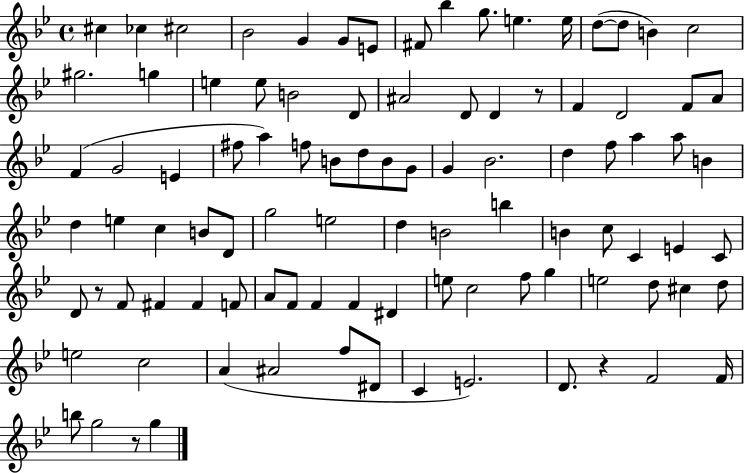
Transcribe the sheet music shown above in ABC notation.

X:1
T:
M:C
L:1/8
K:Bb
^c2 _c2 ^c4 | B4 G2 G =E | ^F b2 g3/2 =e3 =e/2 | (d- d =B2) c4 |
^g6 =g2 | =e2 =e =B4 D | ^A4 D D2 z | F2 D4 F A |
(F2 G4 =E2 | ^f a2) =f =B d =B G | G2 B6 | d2 f a2 a =B2 |
d2 =e2 c2 =B D | g4 =e4 | d2 =B4 =b2 | =B2 c C2 =E2 C |
D z F ^F2 ^F2 =F | A F F2 F2 ^D2 | =e c4 f g2 | =e4 d ^c2 d |
=e4 c4 | (A2 ^A4 f ^D | C2 =E6) | D3/2 z2 F4 F/2 |
=b g4 z g2 |]